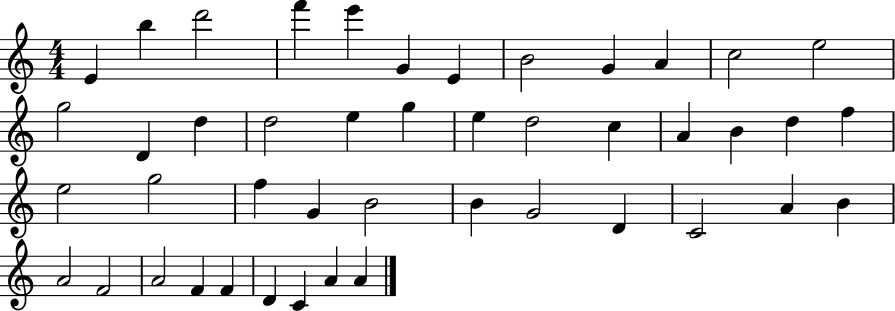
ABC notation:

X:1
T:
M:4/4
L:1/8
K:C
E2 b2 d'4 | f'2 e'2 G2 E2 | B4 G2 A2 | c4 e4 |
g4 D2 d2 | d4 e2 g2 | e2 d4 c2 | A2 B2 d2 f2 |
e4 g4 | f2 G2 B4 | B2 G4 D2 | C4 A2 B2 |
A4 F4 | A4 F2 F2 | D2 C2 A2 A2 |]